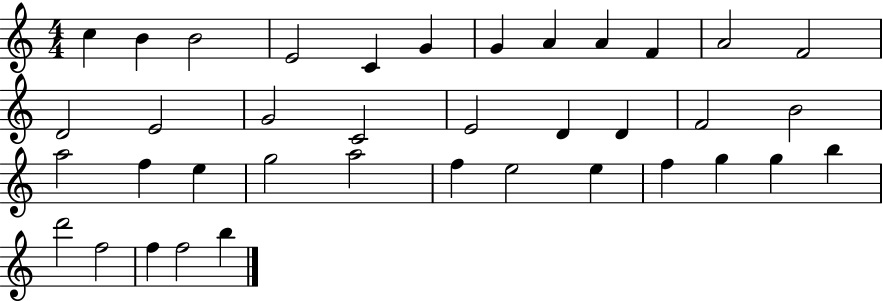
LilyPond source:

{
  \clef treble
  \numericTimeSignature
  \time 4/4
  \key c \major
  c''4 b'4 b'2 | e'2 c'4 g'4 | g'4 a'4 a'4 f'4 | a'2 f'2 | \break d'2 e'2 | g'2 c'2 | e'2 d'4 d'4 | f'2 b'2 | \break a''2 f''4 e''4 | g''2 a''2 | f''4 e''2 e''4 | f''4 g''4 g''4 b''4 | \break d'''2 f''2 | f''4 f''2 b''4 | \bar "|."
}